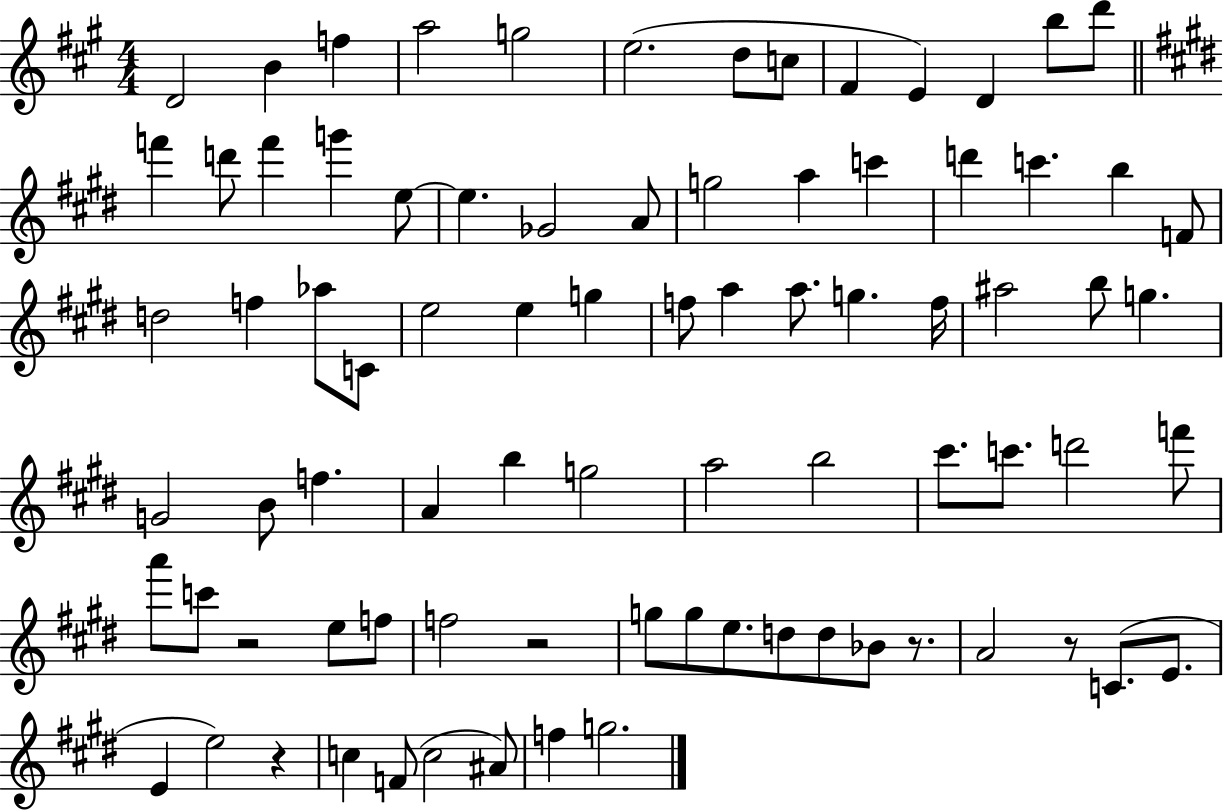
D4/h B4/q F5/q A5/h G5/h E5/h. D5/e C5/e F#4/q E4/q D4/q B5/e D6/e F6/q D6/e F6/q G6/q E5/e E5/q. Gb4/h A4/e G5/h A5/q C6/q D6/q C6/q. B5/q F4/e D5/h F5/q Ab5/e C4/e E5/h E5/q G5/q F5/e A5/q A5/e. G5/q. F5/s A#5/h B5/e G5/q. G4/h B4/e F5/q. A4/q B5/q G5/h A5/h B5/h C#6/e. C6/e. D6/h F6/e A6/e C6/e R/h E5/e F5/e F5/h R/h G5/e G5/e E5/e. D5/e D5/e Bb4/e R/e. A4/h R/e C4/e. E4/e. E4/q E5/h R/q C5/q F4/e C5/h A#4/e F5/q G5/h.